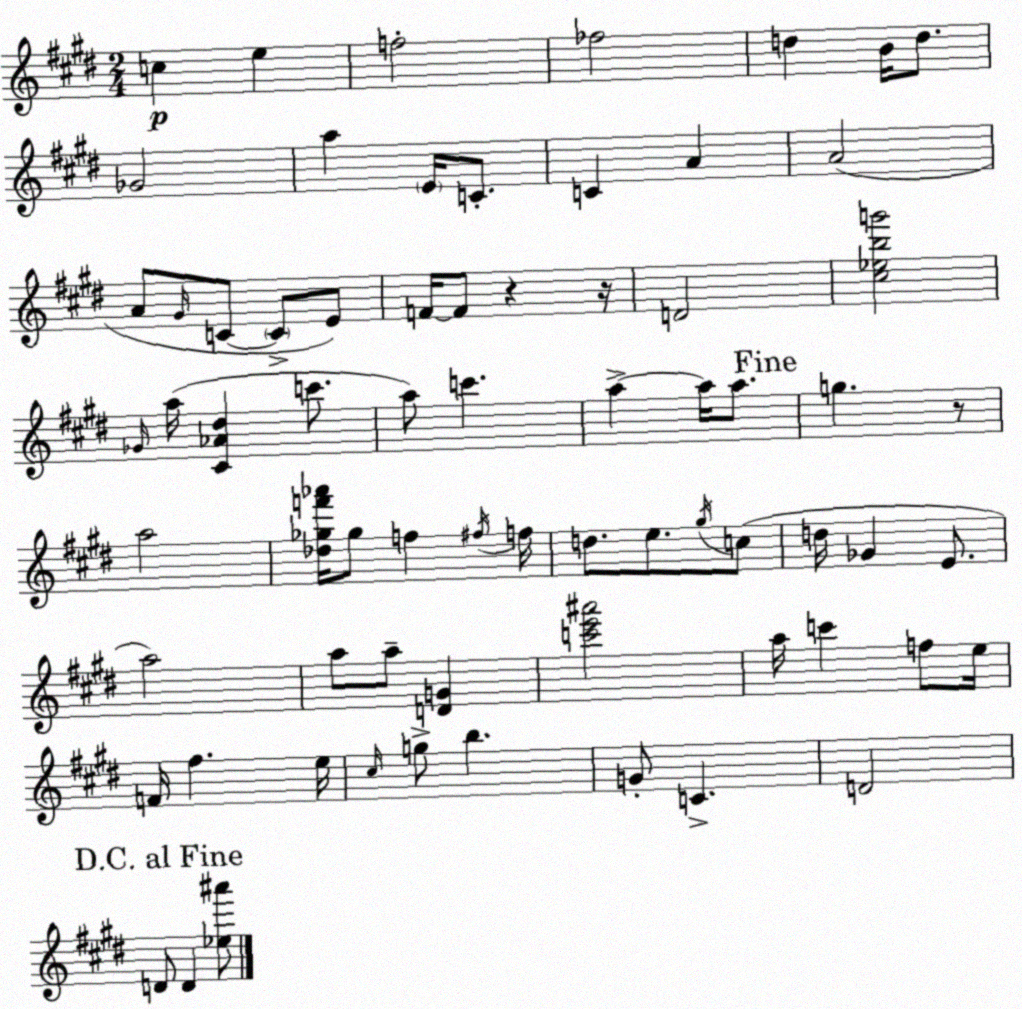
X:1
T:
M:2/4
L:1/8
K:E
!p!=c2 e2 | .=f4 | _f4 | =d2 B/2 =d3/2 |
_G4 | a2 E/2 .=C3/2 | =C2 A2 | (A4 |
A {G/2} =C- !accent!=C E) | =F/2- =F z2 z/2 | =D4 | [c_eb=g']4 |
{_G/2} (a/2 [C_Ad]2 =c'3/2 | a) =c'3 | !accent!a2- a/2 a3/2 "^Fine"| =g3 z |
a4 | [_d_g=f'_a']/2 _g =f2 {/^f/2} =f/2 | =d3/2 e3/2 {/g/2} (=c | =d/2 _G2 E3/2 |
a4) | a !tenuto!a [=D=G]2 | [=c'e'^a']4 | a/2 =c'2 =f e/2 |
=F/2 ^f3 e/2 | {c/2} !accent!=g b3 | .=G !accent!=C3 | =D4 |
=D =D2 [_e^a'] "^D.C. al Fine"|]